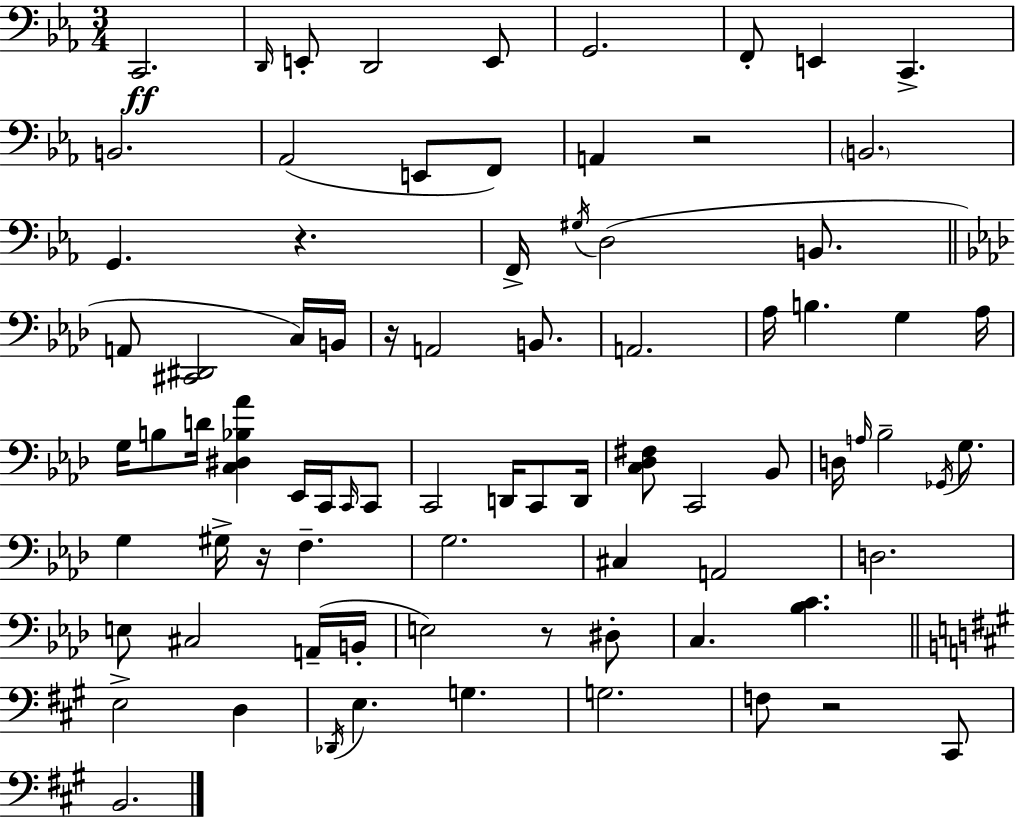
{
  \clef bass
  \numericTimeSignature
  \time 3/4
  \key ees \major
  c,2.\ff | \grace { d,16 } e,8-. d,2 e,8 | g,2. | f,8-. e,4 c,4.-> | \break b,2. | aes,2( e,8 f,8) | a,4 r2 | \parenthesize b,2. | \break g,4. r4. | f,16-> \acciaccatura { gis16 }( d2 b,8. | \bar "||" \break \key aes \major a,8 <cis, dis,>2 c16) b,16 | r16 a,2 b,8. | a,2. | aes16 b4. g4 aes16 | \break g16 b8 d'16 <c dis bes aes'>4 ees,16 c,16 \grace { c,16 } c,8 | c,2 d,16 c,8 d,16 | <c des fis>8 c,2 bes,8 | d16 \grace { a16 } bes2-- \acciaccatura { ges,16 } g8. | \break g4 gis16-> r16 f4.-- | g2. | cis4 a,2 | d2. | \break e8 cis2 a,16--( b,16-. | e2) r8 dis8-. | c4. <bes c'>4. | \bar "||" \break \key a \major e2-> d4 | \acciaccatura { des,16 } e4. g4. | g2. | f8 r2 cis,8 | \break b,2. | \bar "|."
}